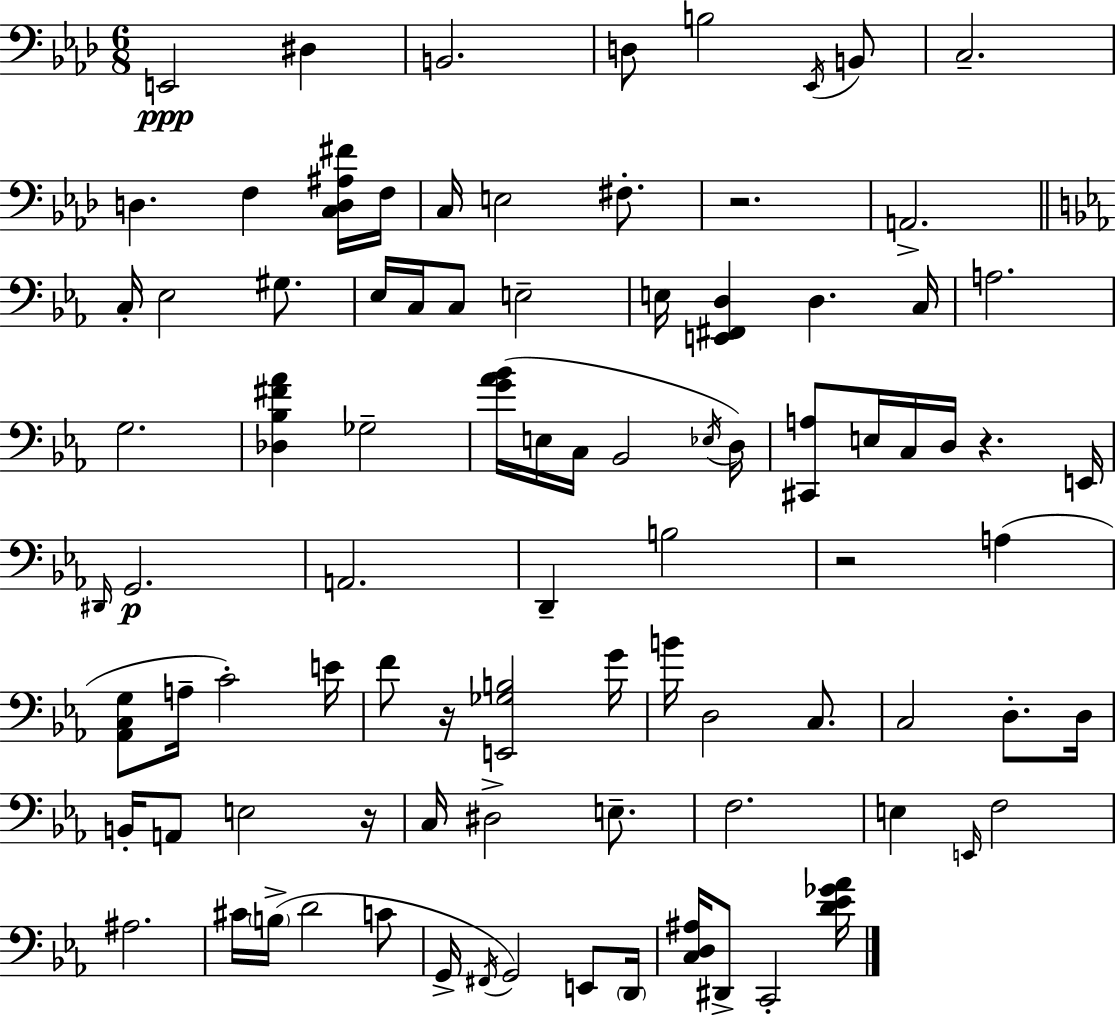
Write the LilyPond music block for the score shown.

{
  \clef bass
  \numericTimeSignature
  \time 6/8
  \key aes \major
  e,2\ppp dis4 | b,2. | d8 b2 \acciaccatura { ees,16 } b,8 | c2.-- | \break d4. f4 <c d ais fis'>16 f16 | c16 e2 fis8.-. | r2. | a,2.-> | \break \bar "||" \break \key c \minor c16-. ees2 gis8. | ees16 c16 c8 e2-- | e16 <e, fis, d>4 d4. c16 | a2. | \break g2. | <des bes fis' aes'>4 ges2-- | <g' aes' bes'>16( e16 c16 bes,2 \acciaccatura { ees16 }) d16 | <cis, a>8 e16 c16 d16 r4. e,16 | \break \grace { dis,16 } g,2.\p | a,2. | d,4-- b2 | r2 a4( | \break <aes, c g>8 a16-- c'2-.) e'16 | f'8 r16 <e, ges b>2 g'16 | b'16 d2 c8. | c2 d8.-. d16 | \break b,16-. a,8 e2 r16 | c16 dis2-> e8.-- | f2. | e4 \grace { e,16 } f2 | \break ais2. | cis'16 \parenthesize b16->( d'2 c'8 | g,16-> \acciaccatura { fis,16 }) g,2 e,8 \parenthesize d,16 | <c d ais>16 dis,8-> c,2-. <d' ees' ges' aes'>16 | \break \bar "|."
}